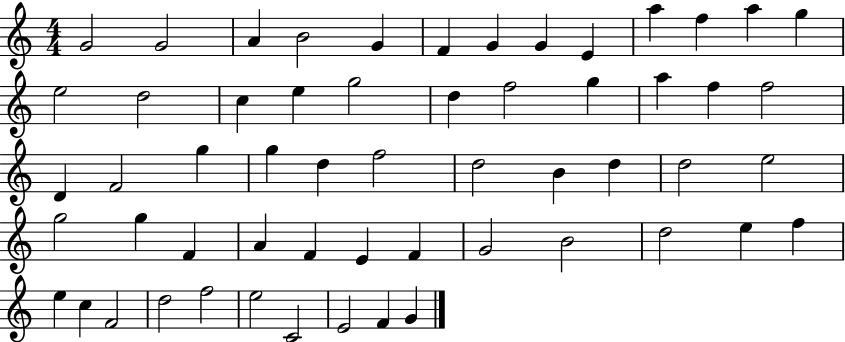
G4/h G4/h A4/q B4/h G4/q F4/q G4/q G4/q E4/q A5/q F5/q A5/q G5/q E5/h D5/h C5/q E5/q G5/h D5/q F5/h G5/q A5/q F5/q F5/h D4/q F4/h G5/q G5/q D5/q F5/h D5/h B4/q D5/q D5/h E5/h G5/h G5/q F4/q A4/q F4/q E4/q F4/q G4/h B4/h D5/h E5/q F5/q E5/q C5/q F4/h D5/h F5/h E5/h C4/h E4/h F4/q G4/q